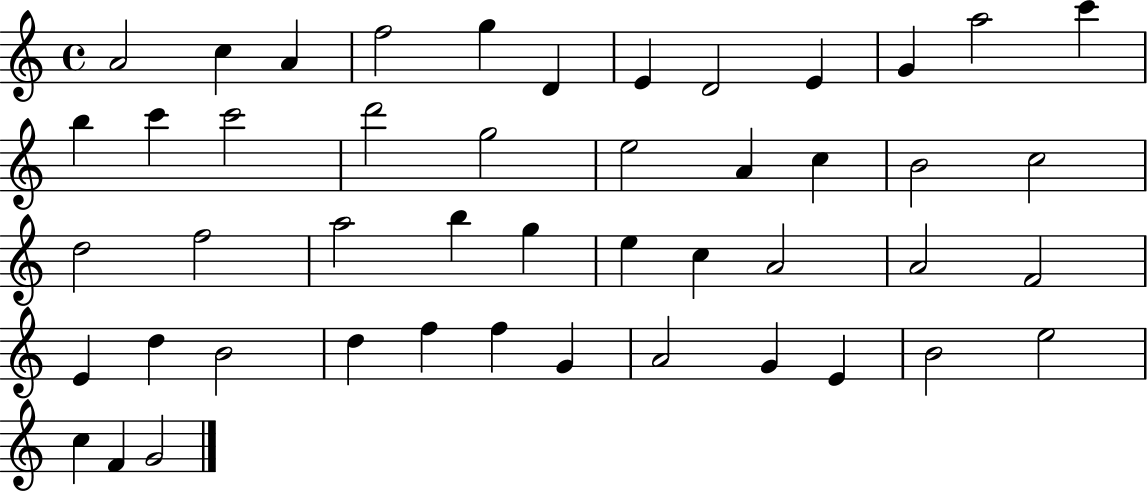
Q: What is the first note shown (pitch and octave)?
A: A4